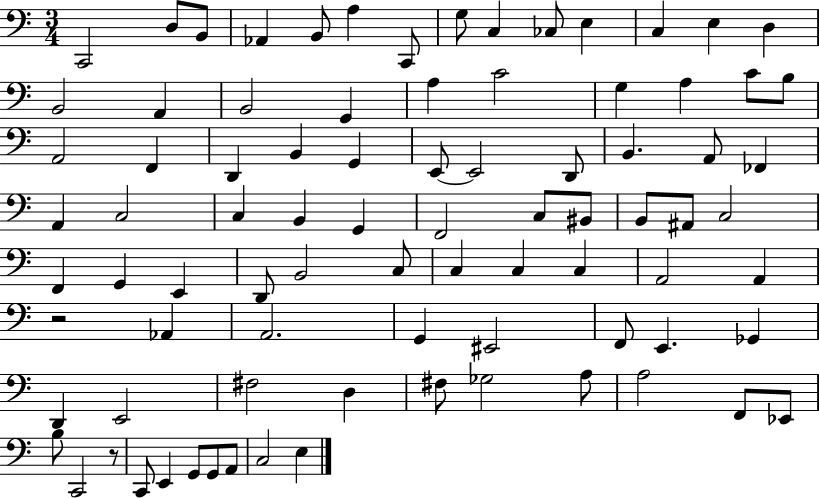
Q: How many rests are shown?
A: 2